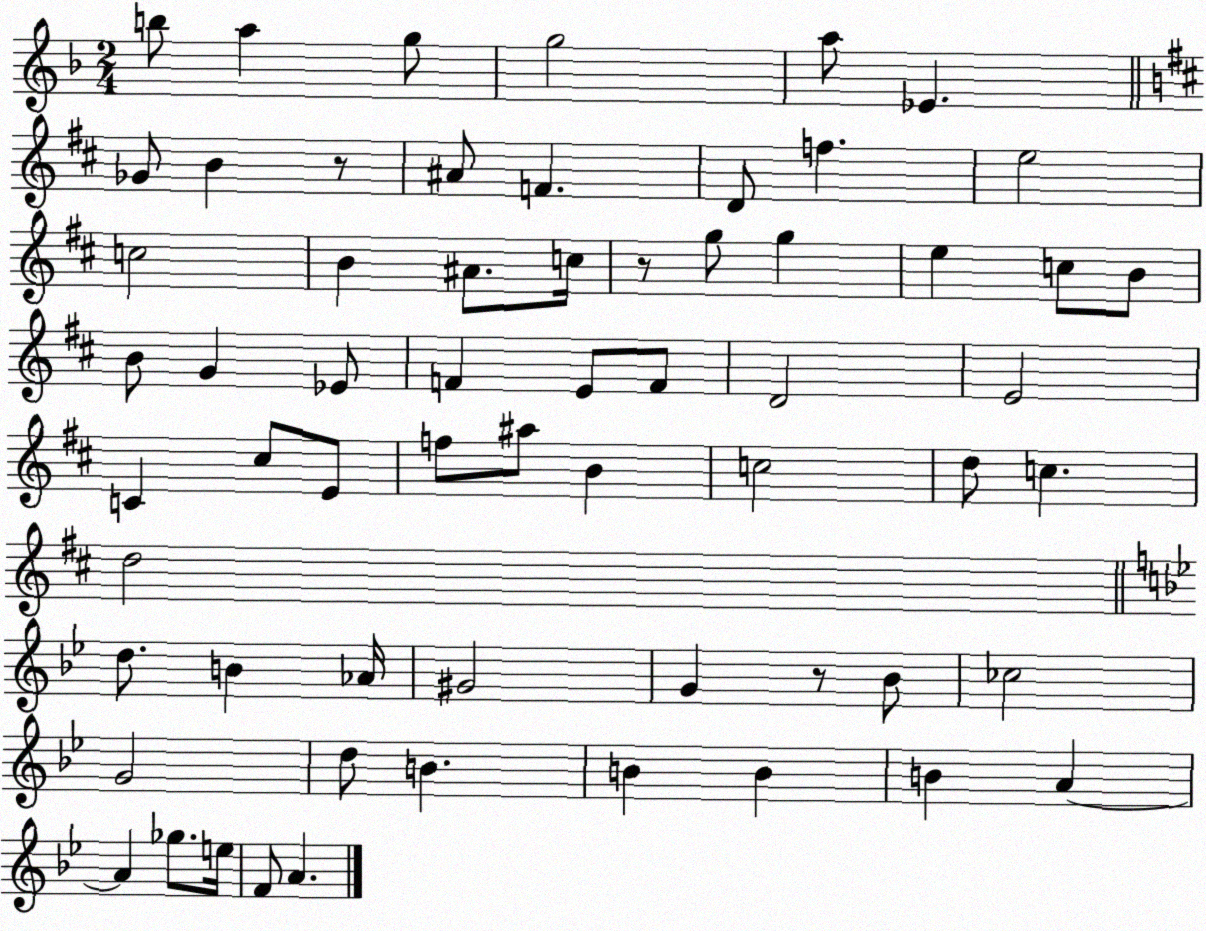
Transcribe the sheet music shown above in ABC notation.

X:1
T:
M:2/4
L:1/8
K:F
=b a2 g | g4 | a _E3 ||
K:Bm
_G B2 z | ^A =F3 | D =f3 | e4 |
=c4 | B2 ^A3/2 =c/2 | z g g2 | e2 =c B |
B G2 _E | =F2 E =F | D4 | E4 |
=C2 ^c E | =f ^a B2 | =c4 | d =c3 |
d4 ||
K:Bb
d3/2 =B2 _A/2 | ^G4 | G2 z B | _c4 |
G4 | d =B3 | =B2 =B2 | =B2 A2- |
A2 _g3/2 =e/2 | F A3 |]